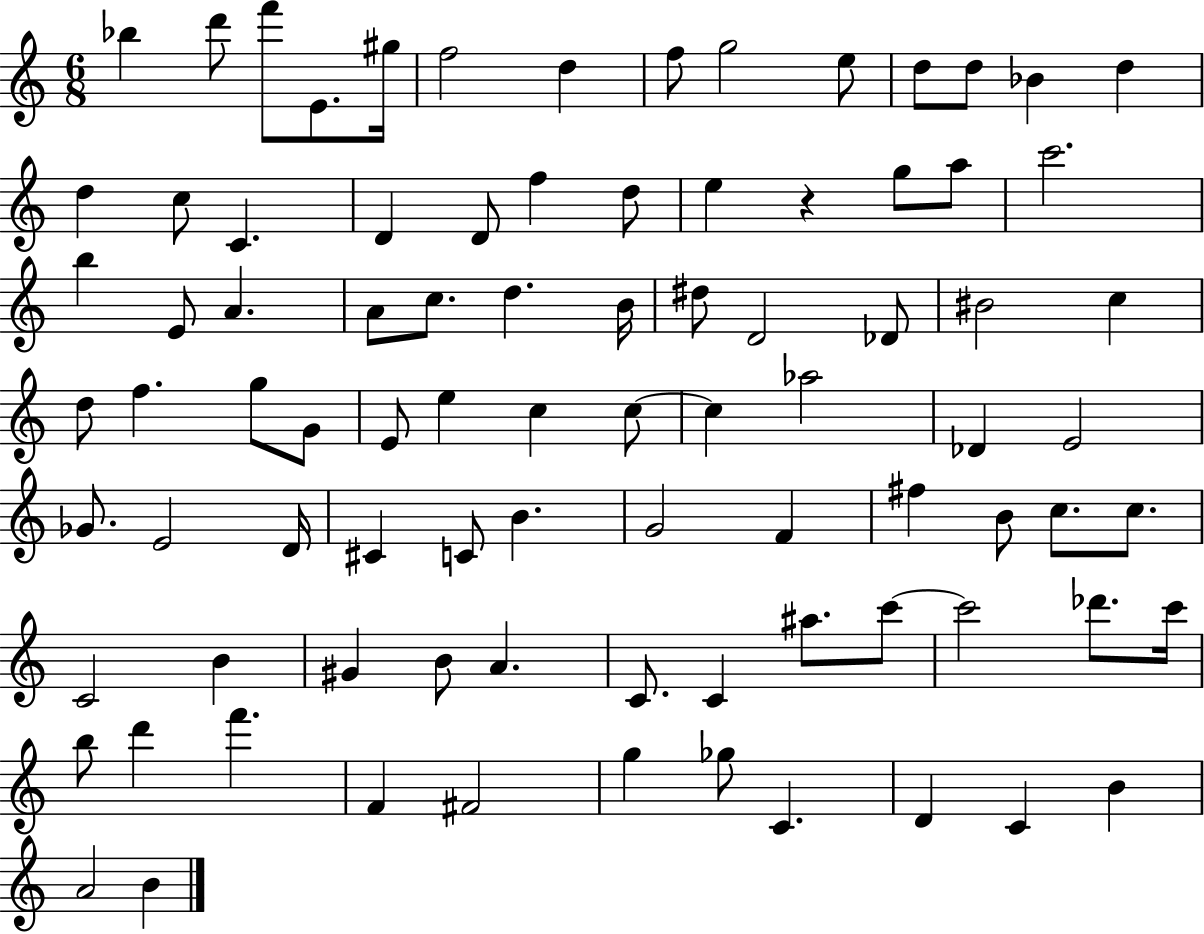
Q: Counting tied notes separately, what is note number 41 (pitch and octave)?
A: G4